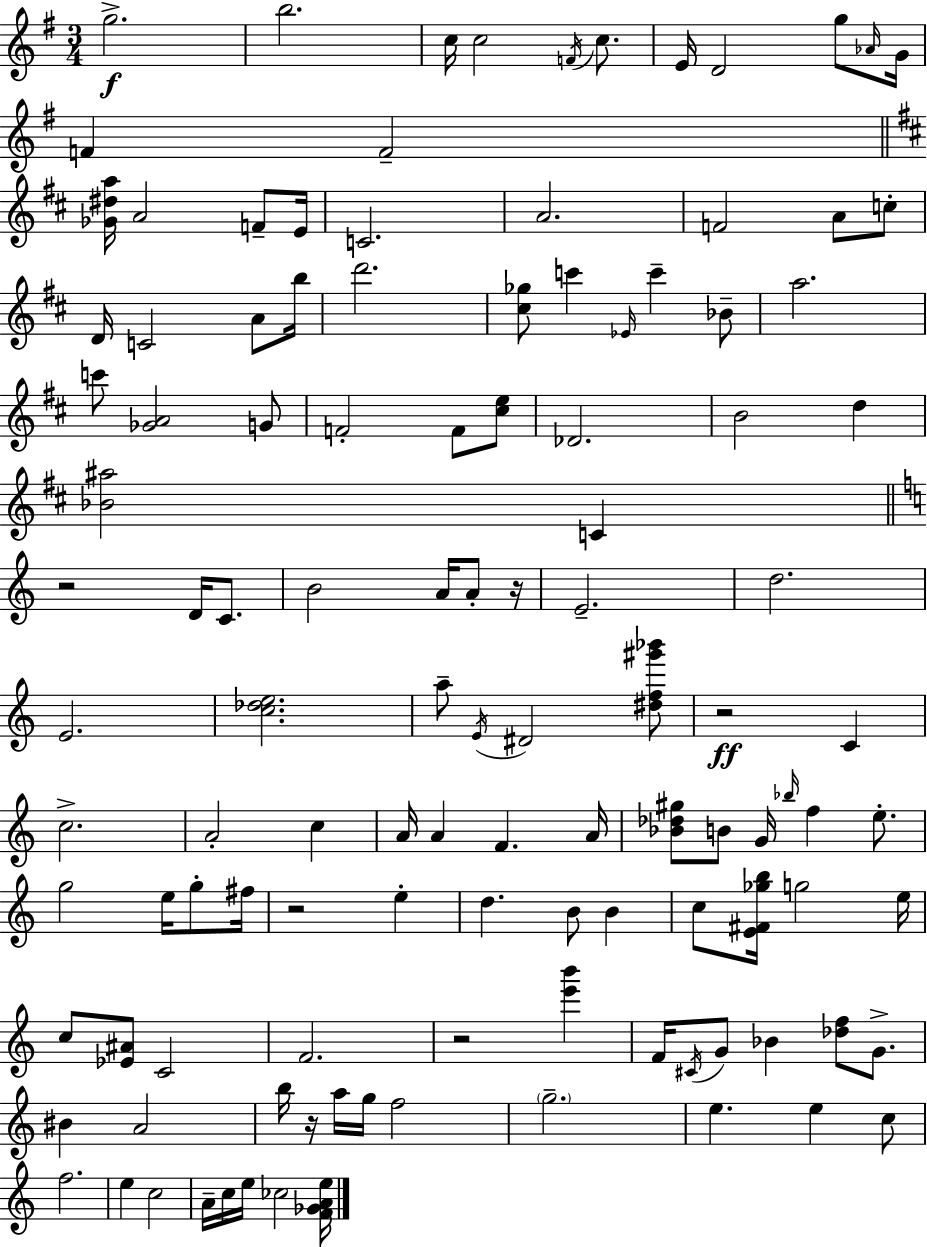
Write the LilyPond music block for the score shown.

{
  \clef treble
  \numericTimeSignature
  \time 3/4
  \key e \minor
  g''2.->\f | b''2. | c''16 c''2 \acciaccatura { f'16 } c''8. | e'16 d'2 g''8 \grace { aes'16 } g'16 | \break f'4 f'2-- | \bar "||" \break \key d \major <ges' dis'' a''>16 a'2 f'8-- e'16 | c'2. | a'2. | f'2 a'8 c''8-. | \break d'16 c'2 a'8 b''16 | d'''2. | <cis'' ges''>8 c'''4 \grace { ees'16 } c'''4-- bes'8-- | a''2. | \break c'''8 <ges' a'>2 g'8 | f'2-. f'8 <cis'' e''>8 | des'2. | b'2 d''4 | \break <bes' ais''>2 c'4 | \bar "||" \break \key a \minor r2 d'16 c'8. | b'2 a'16 a'8-. r16 | e'2.-- | d''2. | \break e'2. | <c'' des'' e''>2. | a''8-- \acciaccatura { e'16 } dis'2 <dis'' f'' gis''' bes'''>8 | r2\ff c'4 | \break c''2.-> | a'2-. c''4 | a'16 a'4 f'4. a'16 | <bes' des'' gis''>8 b'8 g'16 \grace { bes''16 } f''4 e''8.-. | \break g''2 e''16 g''8-. fis''16 | r2 e''4-. | d''4. b'8 b'4 | c''8 <e' fis' ges'' b''>16 g''2 e''16 | \break c''8 <ees' ais'>8 c'2 | f'2. | r2 <e''' b'''>4 | f'16 \acciaccatura { cis'16 } g'8 bes'4 <des'' f''>8 g'8.-> | \break bis'4 a'2 | b''16 r16 a''16 g''16 f''2 | \parenthesize g''2.-- | e''4. e''4 c''8 | \break f''2. | e''4 c''2 | a'16-- c''16 e''16 ces''2 <f' ges' a' e''>16 | \bar "|."
}